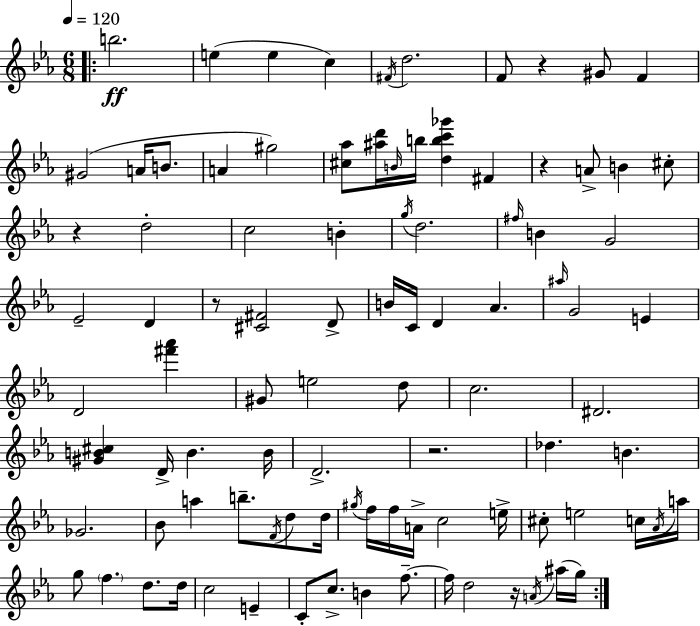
B5/h. E5/q E5/q C5/q {F#4/s} D5/h. F4/e R/q G#4/e F4/q G#4/h A4/s B4/e. A4/q G#5/h [C#5,Ab5]/e [A#5,D6]/s {B4/s} B5/s [D5,B5,C6,Gb6]/q F#4/q R/q A4/e B4/q C#5/e R/q D5/h C5/h B4/q {G5/s} D5/h. {F#5/s} B4/q G4/h Eb4/h D4/q R/e [C#4,F#4]/h D4/e B4/s C4/s D4/q Ab4/q. {A#5/s} G4/h E4/q D4/h [F#6,Ab6]/q G#4/e E5/h D5/e C5/h. D#4/h. [G#4,B4,C#5]/q D4/s B4/q. B4/s D4/h. R/h. Db5/q. B4/q. Gb4/h. Bb4/e A5/q B5/e. {F4/s} D5/e D5/s {G#5/s} F5/s F5/s A4/s C5/h E5/s C#5/e E5/h C5/s {Ab4/s} A5/s G5/e F5/q. D5/e. D5/s C5/h E4/q C4/e C5/e. B4/q F5/e. F5/s D5/h R/s {A4/s} A#5/s G5/s